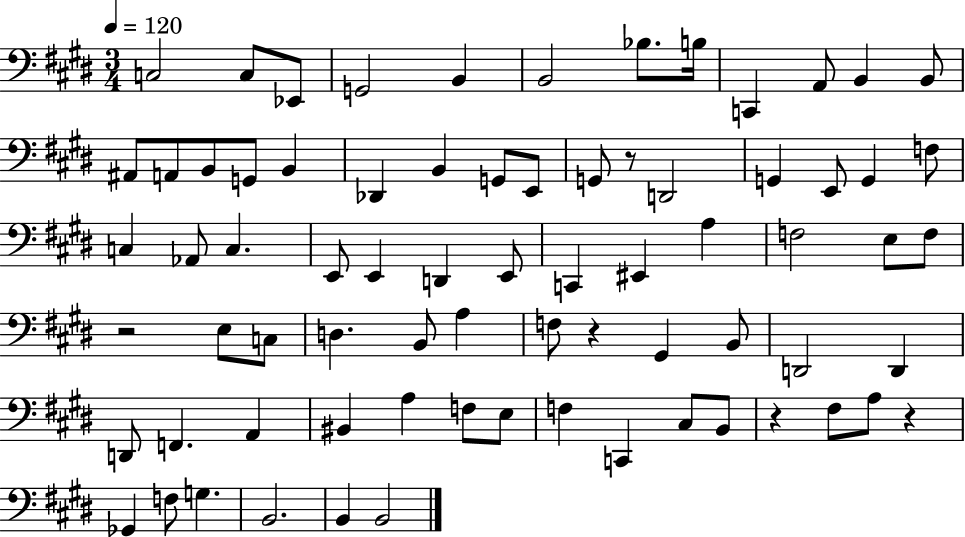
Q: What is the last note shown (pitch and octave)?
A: B2